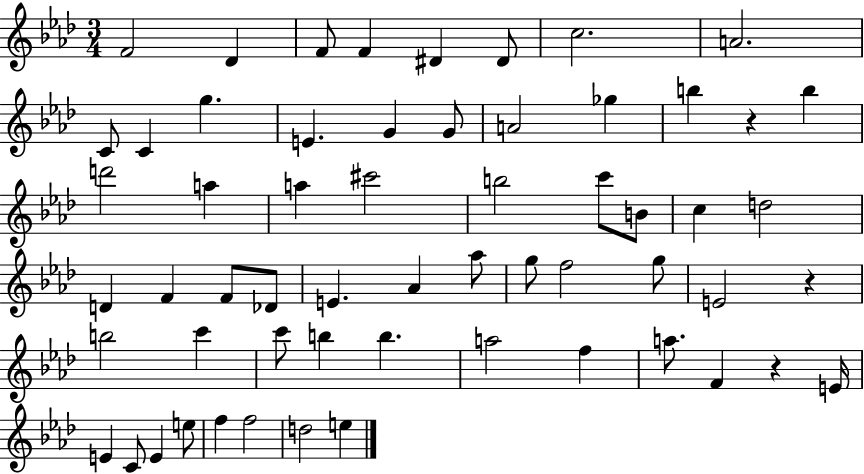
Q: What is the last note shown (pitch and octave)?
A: E5